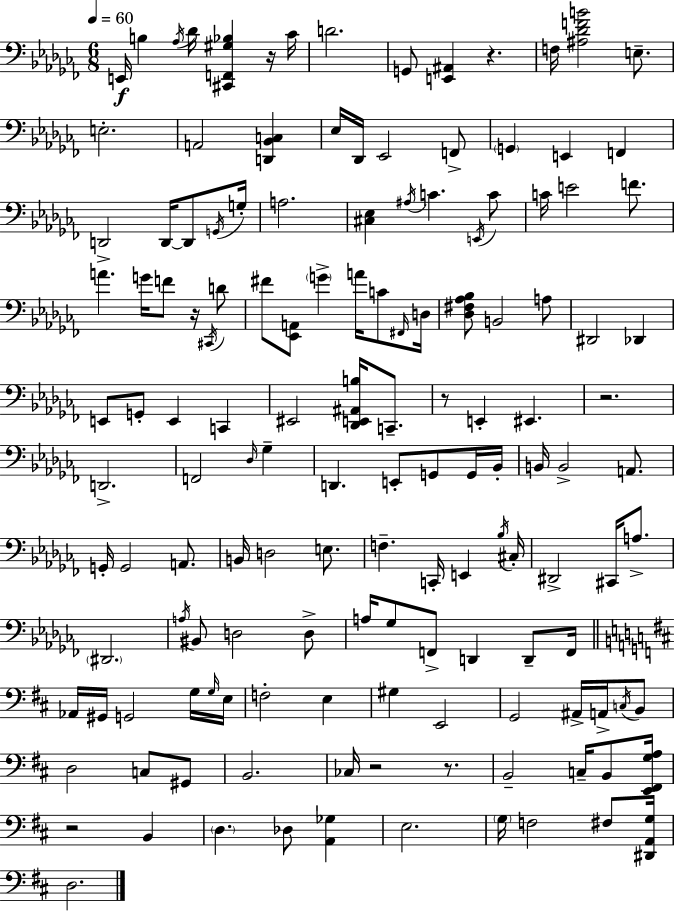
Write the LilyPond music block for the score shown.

{
  \clef bass
  \numericTimeSignature
  \time 6/8
  \key aes \minor
  \tempo 4 = 60
  e,16\f b4 \acciaccatura { aes16 } des'16 <cis, f, gis bes>4 r16 ces'16 | d'2. | g,8 <e, ais,>4 r4. | f16 <ais des' f' b'>2 e8.-- | \break e2.-. | a,2 <d, bes, c>4 | ees16 des,16 ees,2 f,8-> | \parenthesize g,4 e,4 f,4 | \break d,2-> d,16~ d,8 \acciaccatura { g,16 } g16-. | a2. | <cis ees>4 \acciaccatura { ais16 } c'4. \acciaccatura { e,16 } c'8 | c'16 e'2 f'8. | \break a'4. g'16 f'8 r16 \acciaccatura { cis,16 } d'8 | fis'8 <ees, a,>8 \parenthesize g'4-> a'16 c'8 \grace { fis,16 } d16 | <des fis aes bes>8 b,2 a8 | dis,2 des,4 | \break e,8 g,8-. e,4 c,4 | eis,2 <des, e, ais, b>16 c,8.-- | r8 e,4-. eis,4. | r2. | \break d,2.-> | f,2 \grace { des16 } ges4-- | d,4. e,8-. g,8 g,16 bes,16-. | b,16 b,2-> a,8. | \break g,16-. g,2 a,8. | b,16 d2 e8. | f4.-- c,16-. e,4 \acciaccatura { bes16 } cis16-. | dis,2-> cis,16 a8.-> | \break \parenthesize dis,2. | \acciaccatura { a16 } bis,8 d2 d8-> | a16 ges8 f,8-> d,4 d,8-- f,16 | \bar "||" \break \key b \minor aes,16 gis,16 g,2 g16 \grace { g16 } e16 | f2-. e4 | gis4 e,2 | g,2 ais,16-> a,16-> \acciaccatura { c16 } b,8 | \break d2 c8 gis,8 | b,2. | ces16 r2 r8. | b,2-- c16-- b,8 <e, fis, g a>16 | \break r2 b,4 | \parenthesize d4. des8 <a, ges>4 | e2. | \parenthesize g16 f2 fis8 <dis, a, g>16 | \break d2. | \bar "|."
}